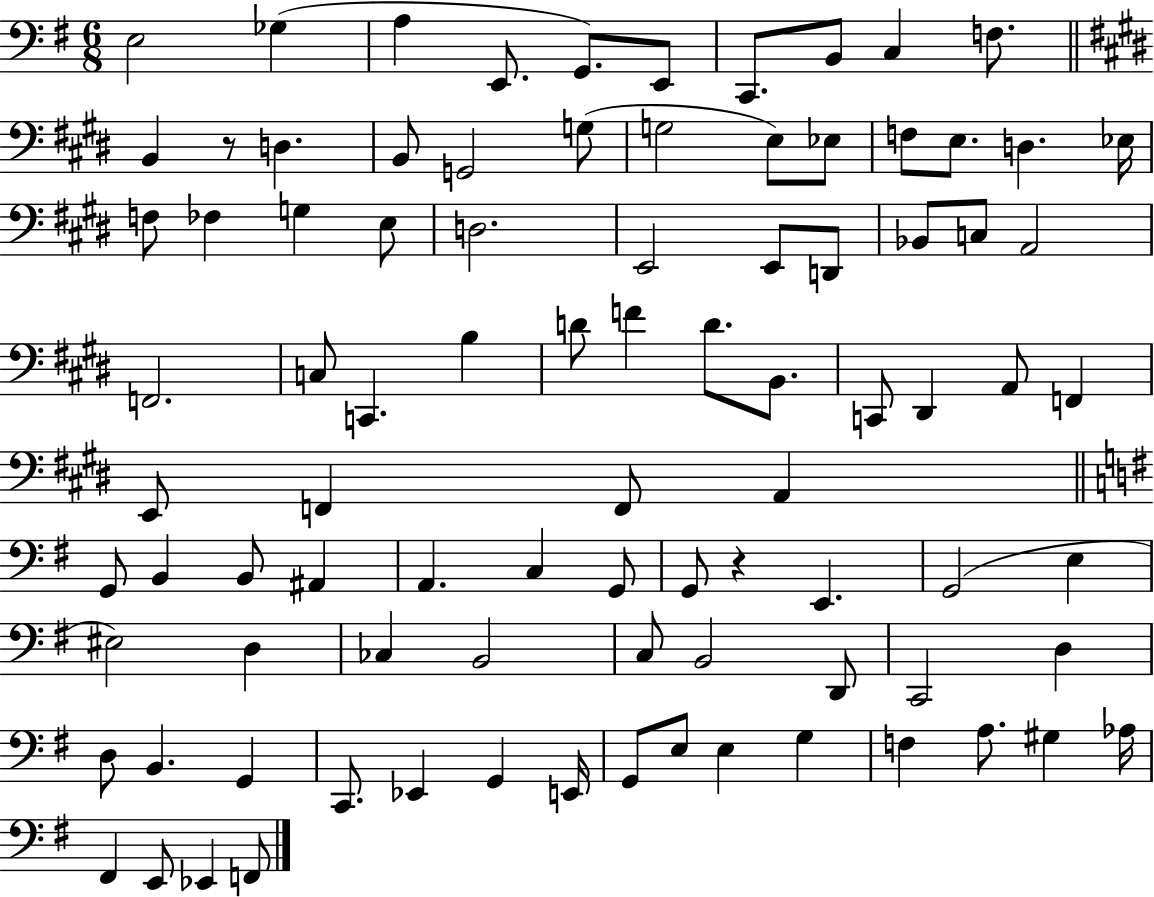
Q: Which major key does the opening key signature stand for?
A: G major